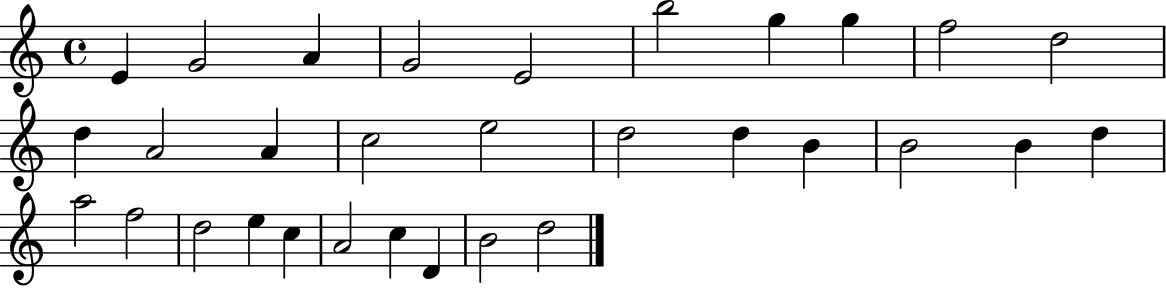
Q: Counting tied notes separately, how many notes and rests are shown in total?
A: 31